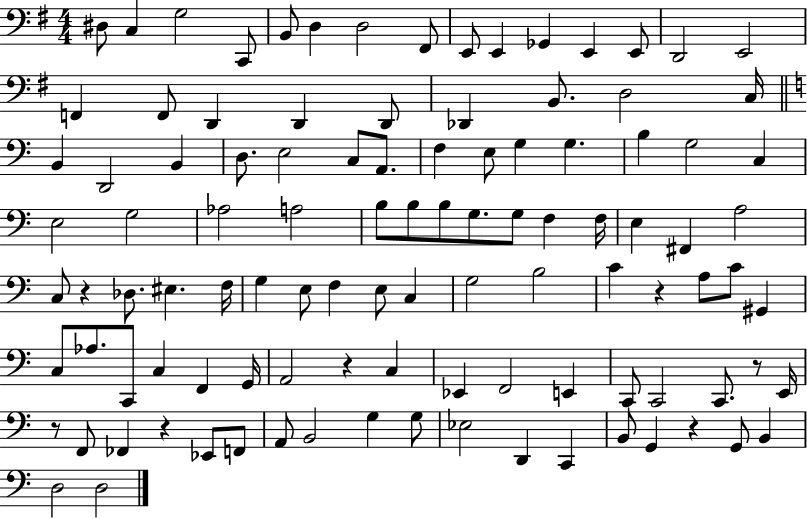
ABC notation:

X:1
T:
M:4/4
L:1/8
K:G clef=bass
^D, C,2 G,4 C,, | B,, D,2 D,4 F,, | E,, E,,2 _G,,2 E,,2 E,, | D,,4 E,,4 |
=F,,2 =F,, D,,2 D,,2 D,, | _D,,2 B,,3/2 =D,4 C,/2 ||
K:C clef=bass
B,,2 D,,4 B,,2 | D,3/2 E,4 C, A,,3/2 | F,2 E, G,2 G,3 | B,2 G,4 C,2 |
E,4 G,4 | _A,4 =A,4 | B, B, B, G,3/2 G, F,2 F,/2 | E,2 ^F,,2 A,4 |
C, z2 _D,3/2 ^E,3 F,/2 | G,2 E, F,2 E, C,2 | G,4 B,4 | C2 z2 A, C ^G,,2 |
C, _A,3/2 C,, C,2 F,,2 G,,/2 | A,,4 z2 C,2 | _E,,2 F,,4 =E,,2 | C,, C,,4 C,,3/2 z E,,/2 |
z F,, _F,,2 z2 _E,, =F,, | A,, B,,4 G,2 G, | _E,4 D,,2 C,,2 | B,, G,,2 z2 G,, B,,2 |
D,4 D,4 |]